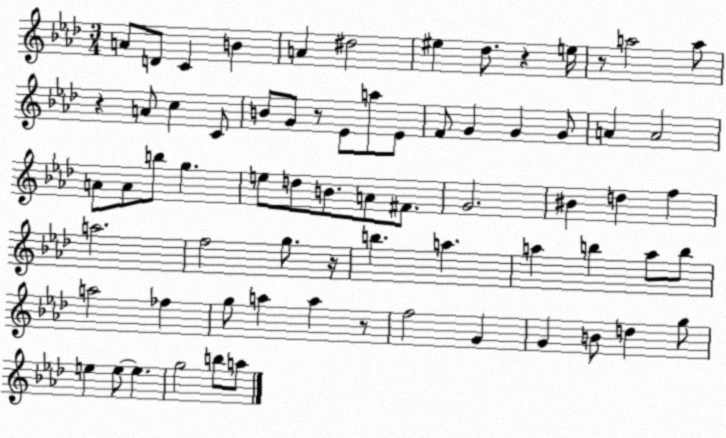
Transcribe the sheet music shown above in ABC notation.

X:1
T:
M:3/4
L:1/8
K:Ab
=A =D C2 =B2 | =A2 ^d4 | ^e2 d3/2 z2 =e/2 | z =a4 =a |
z2 =A c2 C | =B G z E =a E | F G2 G2 G | =A2 =A4 |
=A =A =b g3 | =e =d =B3/2 =A ^F3/2 | G6 | ^B2 =d2 f2 |
=a6 | f4 g3/2 z/2 | =b3 =a3 | =a2 =b2 =a =b |
=a4 _f2 | g =a2 =a2 z | f4 G2 | G2 =B =d2 g |
=e2 =e- =e3 | g4 =b =a |]